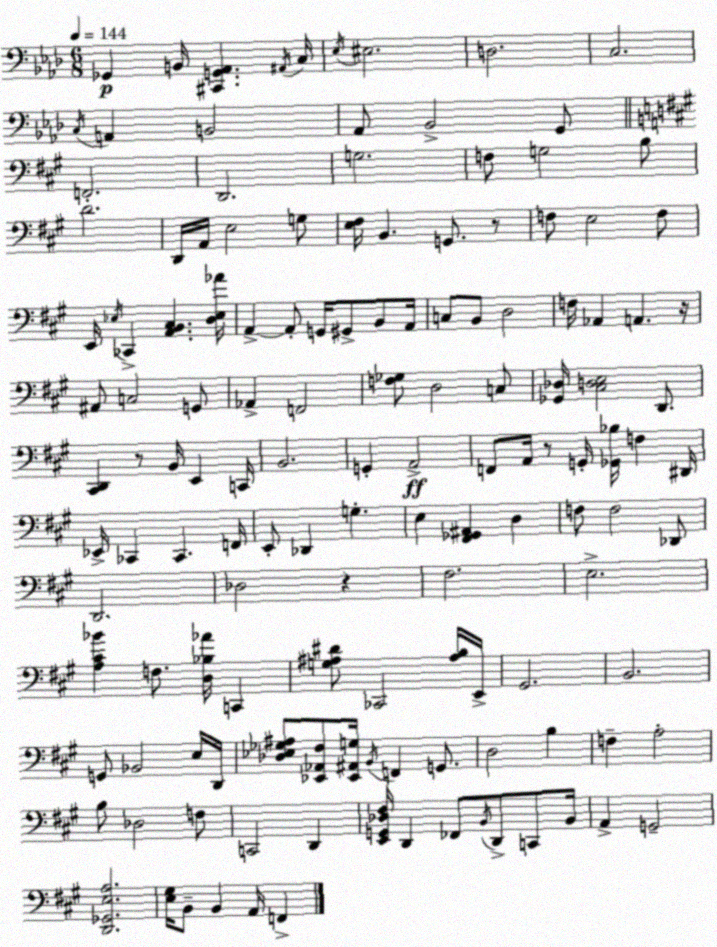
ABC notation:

X:1
T:
M:6/8
L:1/8
Q:1/4=144
K:Fm clef=bass
!p!_G,,2 =B,,/2 [^C,,=G,,A,,]3 {/^A,,/2} =C,/2 | {/E,/2} ^E,6 | =D,6 | C,6 |
{/C,/2} =A,,2 =B,,4 | A,, !accent!B,,4 G,, ||
K:A clef=bass
.=F,,6 | D,,6 | =G,6 | =F, =G,4 B, |
D6 | D,,/2 A,,/2 E,4 =G, | [E,F,]/2 B,,3 =G,,3/2 z | =F, E,4 =F, |
E,,/2 {/_E,/2} !accent!_C,,2 [A,,B,,^C,]3 [D,_E,_A]/2 | !accent!A,,2- .A,, =G,,/2 !accent!^G,, B,, A,,/2 | =C, B,, D,4 | =F,/2 _A,,2 =A,,3 z/2 |
^A,, =C,4 =G,, | !accent!_A,,2 =F,,4 | [=F,_G,] D,4 =C, | [_G,,_D,]/2 [C,=D,E,]4 =D,,3/2 |
[C,,D,,]2 z B,,/2 E,,2 =C,,/2 | B,,6 | .=G,,2 !ff!!accent!A,,4 | =F,, A,,/2 z .=G,,/2 [_G,,_B,]/2 =F,2 ^D,,/2 |
!accent!_E,,/2 _C,,2 _C,,3 =F,,/2 | .E,, _D,,2 .=G,3 | E,2 [F,,_G,,^A,,]2 D,2 | =F, =F,4 _D,, |
D,,6 | _D,4 z2 | F,6 | !accent!E,6 |
[A,C_B]2 =F,3/2 [D,_B,_A]/2 =C,,2 | [=G,^A,^D] _C,,4 [^A,B,]/2 !accent!E,,/2 | G,,6 | B,,6 |
=G,, _B,,4 E,/2 D,,/2 | [_D,_E,_G,^A,] [_E,,_A,,F,] [_E,,^A,,=G,]/2 {/B,,/2} =F,,2 =G,,3/2 | D,4 B,2 | !tenuto!=F,2 .A,4 |
B, _D,4 =F, | =C,,4 D,,2 | [E,,=G,,_D,F,]/2 =D,,2 _F,, {/B,,/2} !accent!=D,, =C,, B,,/2 | !accent!A,,2 !tenuto!=G,,4 |
[D,,_G,,E,A,]6 | [E,G,]/2 !tenuto!B,, B,,2 A,,/2 !accent!=F,,2 |]